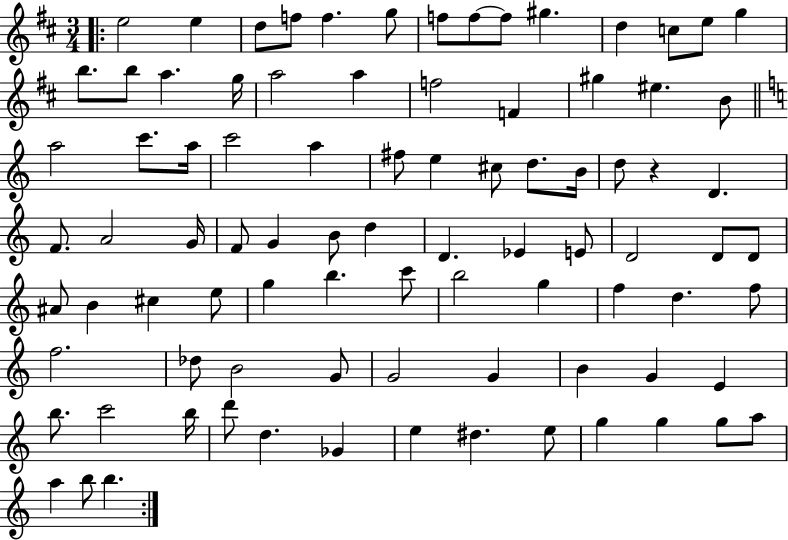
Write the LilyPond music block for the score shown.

{
  \clef treble
  \numericTimeSignature
  \time 3/4
  \key d \major
  \repeat volta 2 { \bar ".|:" e''2 e''4 | d''8 f''8 f''4. g''8 | f''8 f''8~ f''8 gis''4. | d''4 c''8 e''8 g''4 | \break b''8. b''8 a''4. g''16 | a''2 a''4 | f''2 f'4 | gis''4 eis''4. b'8 | \break \bar "||" \break \key c \major a''2 c'''8. a''16 | c'''2 a''4 | fis''8 e''4 cis''8 d''8. b'16 | d''8 r4 d'4. | \break f'8. a'2 g'16 | f'8 g'4 b'8 d''4 | d'4. ees'4 e'8 | d'2 d'8 d'8 | \break ais'8 b'4 cis''4 e''8 | g''4 b''4. c'''8 | b''2 g''4 | f''4 d''4. f''8 | \break f''2. | des''8 b'2 g'8 | g'2 g'4 | b'4 g'4 e'4 | \break b''8. c'''2 b''16 | d'''8 d''4. ges'4 | e''4 dis''4. e''8 | g''4 g''4 g''8 a''8 | \break a''4 b''8 b''4. | }
}